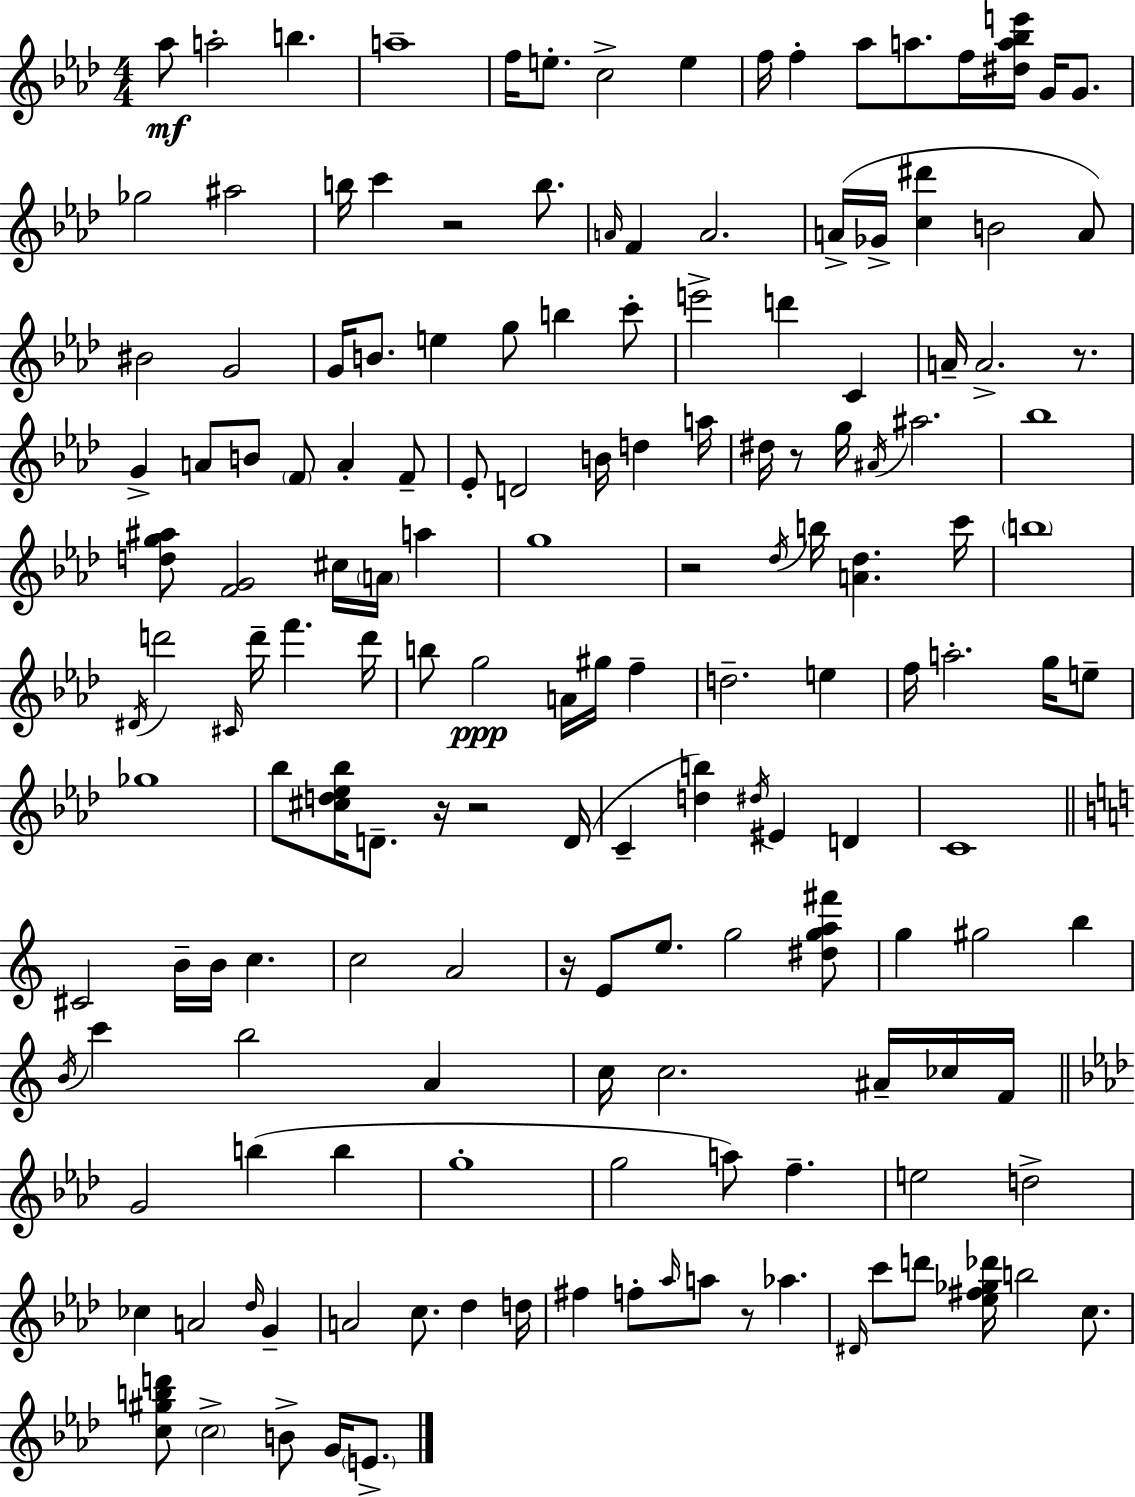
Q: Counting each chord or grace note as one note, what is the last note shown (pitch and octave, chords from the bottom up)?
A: E4